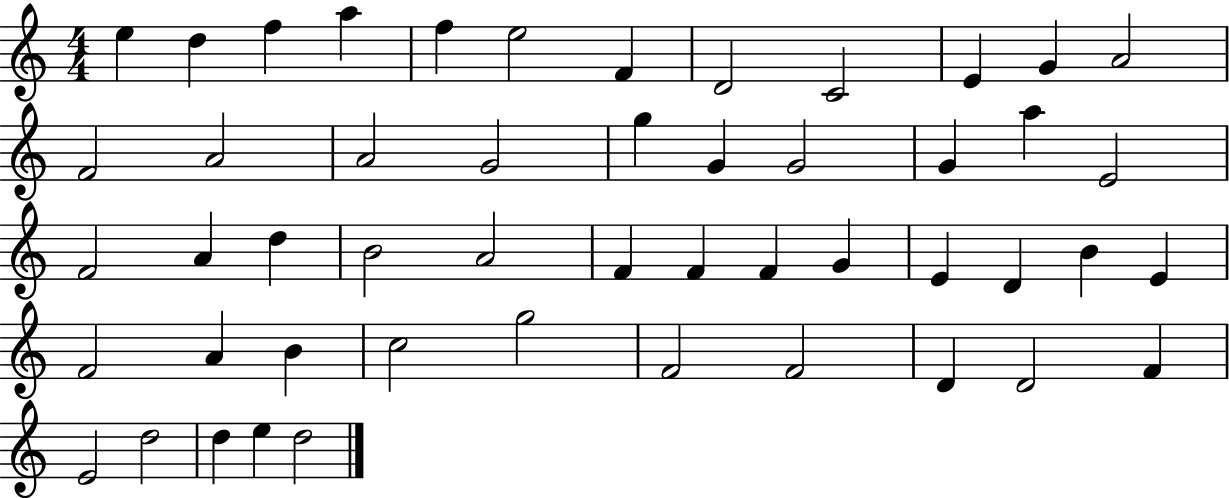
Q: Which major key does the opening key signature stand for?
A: C major